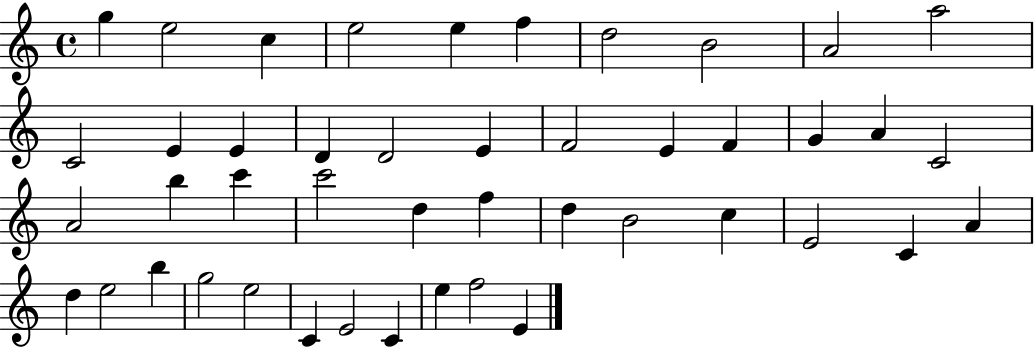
G5/q E5/h C5/q E5/h E5/q F5/q D5/h B4/h A4/h A5/h C4/h E4/q E4/q D4/q D4/h E4/q F4/h E4/q F4/q G4/q A4/q C4/h A4/h B5/q C6/q C6/h D5/q F5/q D5/q B4/h C5/q E4/h C4/q A4/q D5/q E5/h B5/q G5/h E5/h C4/q E4/h C4/q E5/q F5/h E4/q